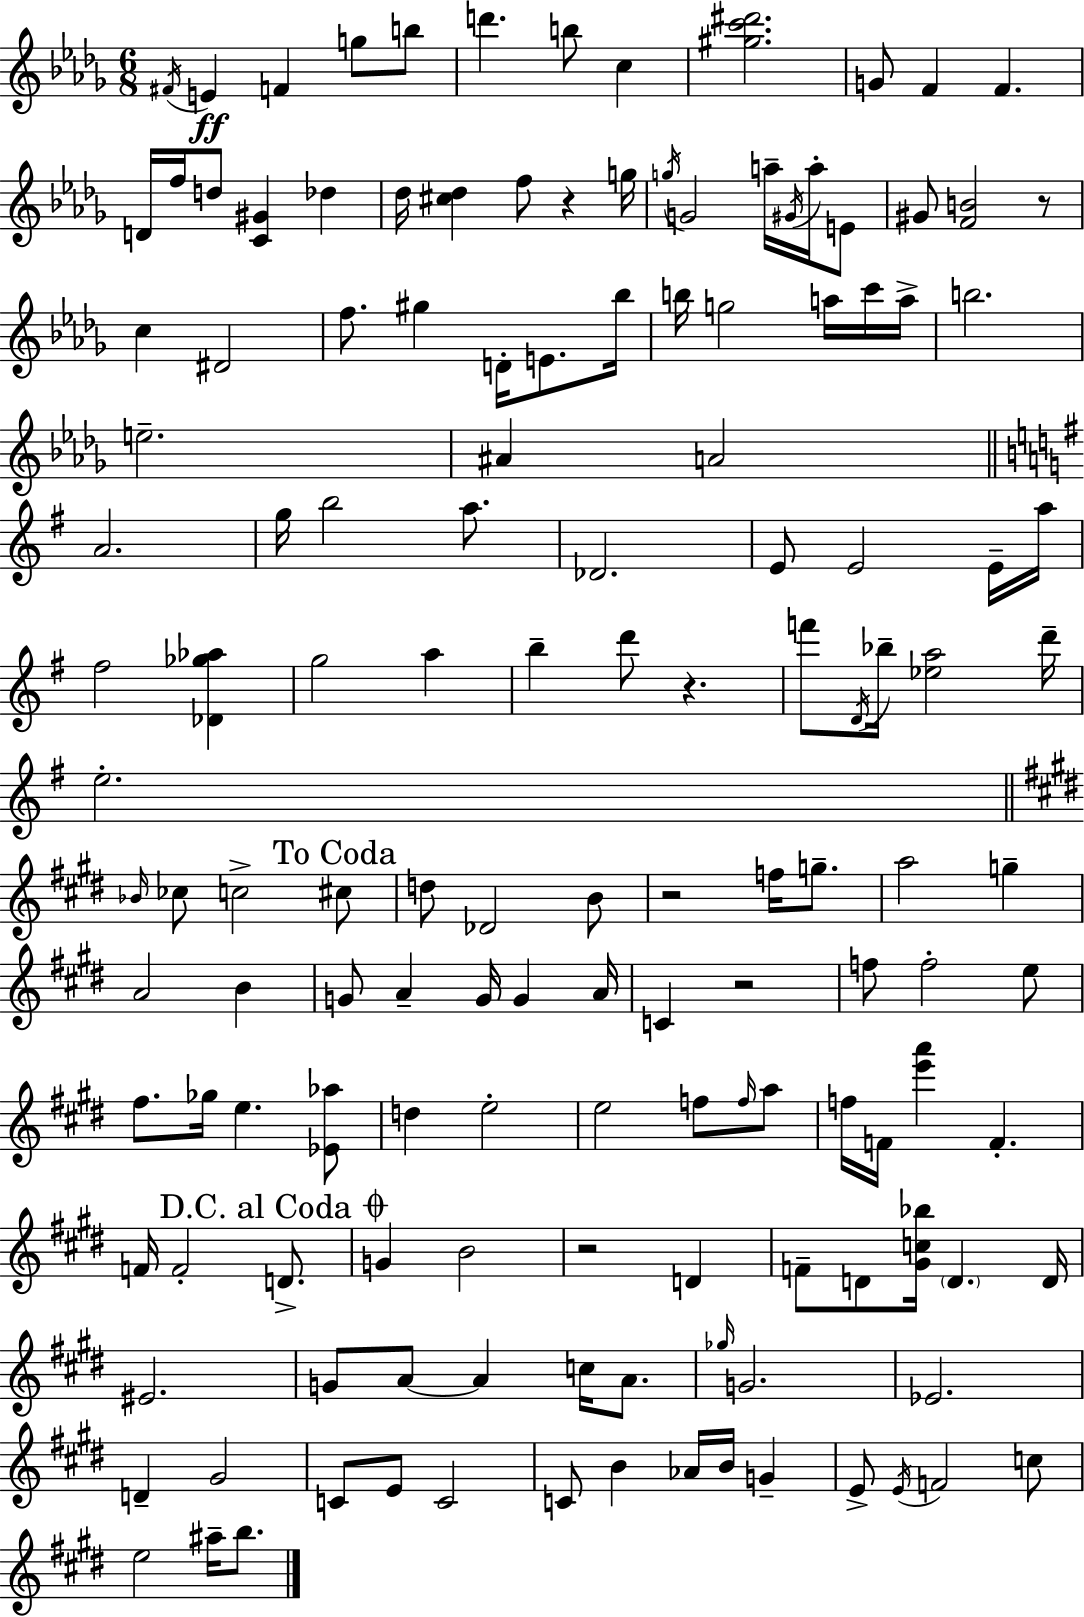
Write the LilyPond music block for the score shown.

{
  \clef treble
  \numericTimeSignature
  \time 6/8
  \key bes \minor
  \acciaccatura { fis'16 }\ff e'4 f'4 g''8 b''8 | d'''4. b''8 c''4 | <gis'' c''' dis'''>2. | g'8 f'4 f'4. | \break d'16 f''16 d''8 <c' gis'>4 des''4 | des''16 <cis'' des''>4 f''8 r4 g''16 | \acciaccatura { g''16 } g'2 a''16-- \acciaccatura { gis'16 } a''16-. e'8 | gis'8 <f' b'>2 r8 | \break c''4 dis'2 | f''8. gis''4 d'16-. e'8. bes''16 | b''16 g''2 a''16 c'''16 a''16-> | b''2. | \break e''2.-- | ais'4 a'2 | \bar "||" \break \key g \major a'2. | g''16 b''2 a''8. | des'2. | e'8 e'2 e'16-- a''16 | \break fis''2 <des' ges'' aes''>4 | g''2 a''4 | b''4-- d'''8 r4. | f'''8 \acciaccatura { d'16 } bes''16-- <ees'' a''>2 d'''16-- | \break e''2.-. | \bar "||" \break \key e \major \grace { bes'16 } ces''8 c''2-> cis''8 | \once \override Score.RehearsalMark.break-visibility = #begin-of-line-invisible \once \override Score.RehearsalMark.self-alignment-X = #RIGHT \mark "To Coda" d''8 des'2 b'8 | r2 f''16 g''8.-- | a''2 g''4-- | \break a'2 b'4 | g'8 a'4-- g'16 g'4 a'16 | c'4 r2 | f''8 f''2-. e''8 | \break fis''8. ges''16 e''4. <ees' aes''>8 | d''4 e''2-. | e''2 f''8 \grace { f''16 } a''8 | f''16 f'16 <e''' a'''>4 f'4.-. | \break f'16 f'2-. d'8.-> | \once \override Score.RehearsalMark.break-visibility = #begin-of-line-invisible \once \override Score.RehearsalMark.self-alignment-X = #RIGHT \mark "D.C. al Coda" <>^\markup { \musicglyph "scripts.coda" } g'4 b'2 | r2 d'4 | f'8-- d'8 <gis' c'' bes''>16 \parenthesize d'4. d'16 | \break eis'2. | g'8 a'8~ a'4 c''16 a'8. | \grace { ges''16 } g'2. | ees'2. | \break d'4-- gis'2 | c'8 e'8 c'2 | c'8 b'4 aes'16 b'16 g'4-- | e'8-> \acciaccatura { e'16 } f'2 c''8 | \break e''2 ais''16-- b''8. | \bar "|."
}